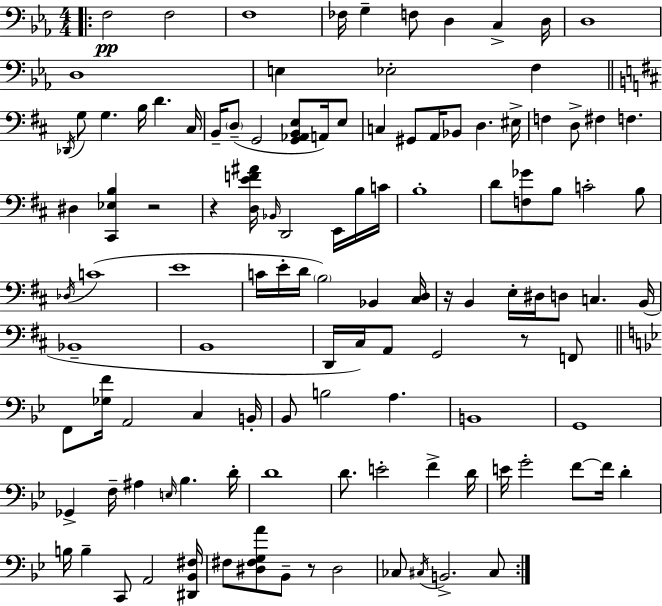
X:1
T:
M:4/4
L:1/8
K:Eb clef=bass
|: !pp!F,4 F,4 | F,8 | _F,/2 !tenuto!G,2 =F, D,2 !accent!C,2 D,/2 | D,8 |
D,8 | =E,2 ._E,4 F,2 ||
K:D clef=bass
{/_D,,/2} G, G,3 B,/2 =D3 C,/2 | !tenuto!B,,/2 (!tenuto!D, G,,4 [G,,_A,,B,,E,] =A,,/2) E, | =C,2 ^G,, A,,/2 _B,, D,3 !accent!^E,/2 | =F,2 !accent!D, ^F,2 =F,3 |
^D,2 [C,,_E,B,]2 z4 | z2 [D,E=F^A]/2 {_B,,/2} D,,4 E,,/2 =B,/2 =C/2 | .B,8 | D [=F,_G] B, .=C4 B, |
{/_D,/2} (=C8 | E8 | =C/2 .E/2 D/2 B,4) _B,,2 [^C,D,]/2 | z/2 B,,2 .E,/2 ^D,/2 =D, =C,3 (B,,/2 |
!tenuto!_B,,8 | B,,8 | D,,/2 C,/2) A,, G,,4 z =F,, ||
K:Gm clef=bass
F,, [_G,F]/2 A,,4 C,2 .=B,,/2 | B,, =B,4 A,3 | =B,,8 | G,,8 |
!accent!_G,,2 !tenuto!F,/2 ^A,2 {=E,/2} B,3 .D/2 | D8 | D3/2 .=E4 !accent!F2 D/2 | =E/2 .G4 F- F/2 .D2 |
=B,/2 !tenuto!=B,2 C,, A,,4 [^D,,_B,,^F,]/2 | ^F, [^D,^F,G,A] !tenuto!B,, z ^D,4 | _C, {/^C,/2} !accent!=B,,6 ^C, :|